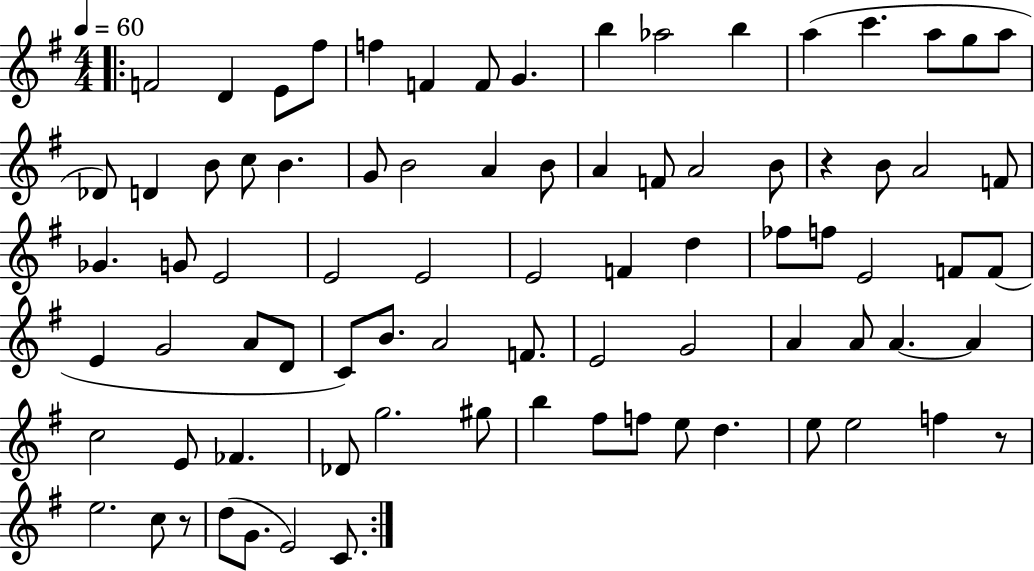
F4/h D4/q E4/e F#5/e F5/q F4/q F4/e G4/q. B5/q Ab5/h B5/q A5/q C6/q. A5/e G5/e A5/e Db4/e D4/q B4/e C5/e B4/q. G4/e B4/h A4/q B4/e A4/q F4/e A4/h B4/e R/q B4/e A4/h F4/e Gb4/q. G4/e E4/h E4/h E4/h E4/h F4/q D5/q Fb5/e F5/e E4/h F4/e F4/e E4/q G4/h A4/e D4/e C4/e B4/e. A4/h F4/e. E4/h G4/h A4/q A4/e A4/q. A4/q C5/h E4/e Fb4/q. Db4/e G5/h. G#5/e B5/q F#5/e F5/e E5/e D5/q. E5/e E5/h F5/q R/e E5/h. C5/e R/e D5/e G4/e. E4/h C4/e.